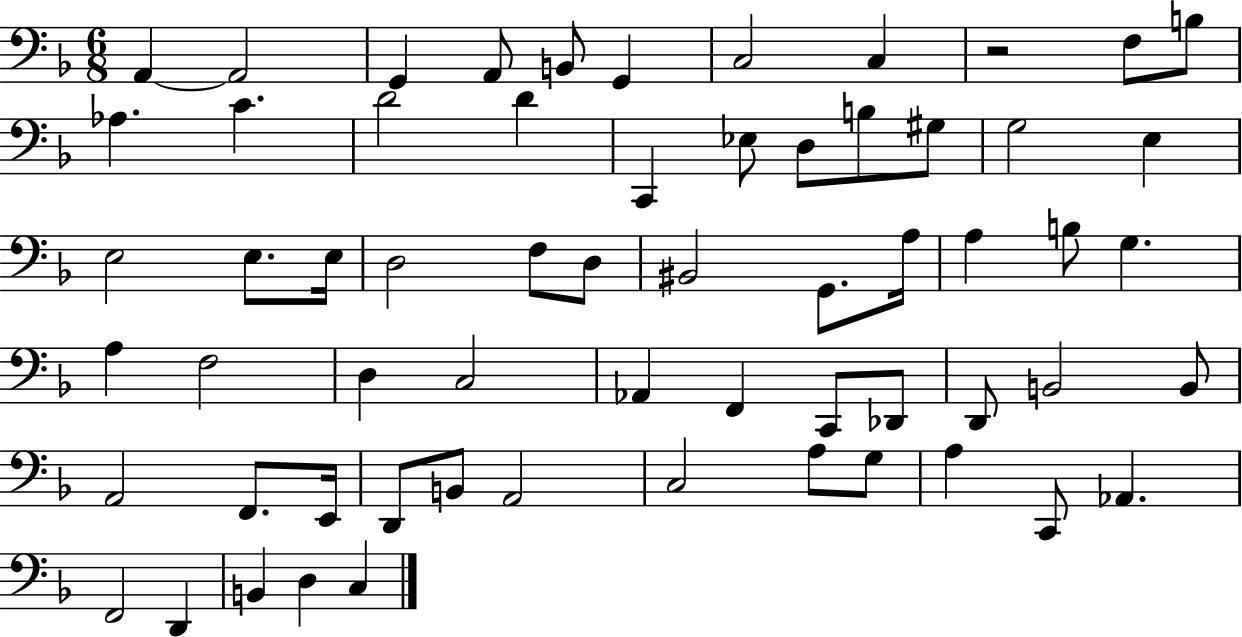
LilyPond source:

{
  \clef bass
  \numericTimeSignature
  \time 6/8
  \key f \major
  a,4~ a,2 | g,4 a,8 b,8 g,4 | c2 c4 | r2 f8 b8 | \break aes4. c'4. | d'2 d'4 | c,4 ees8 d8 b8 gis8 | g2 e4 | \break e2 e8. e16 | d2 f8 d8 | bis,2 g,8. a16 | a4 b8 g4. | \break a4 f2 | d4 c2 | aes,4 f,4 c,8 des,8 | d,8 b,2 b,8 | \break a,2 f,8. e,16 | d,8 b,8 a,2 | c2 a8 g8 | a4 c,8 aes,4. | \break f,2 d,4 | b,4 d4 c4 | \bar "|."
}